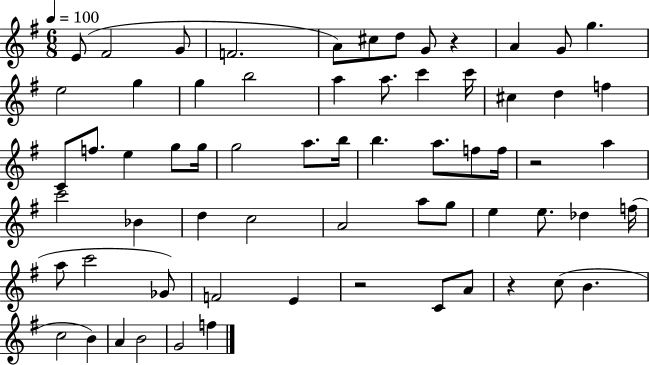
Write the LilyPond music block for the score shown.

{
  \clef treble
  \numericTimeSignature
  \time 6/8
  \key g \major
  \tempo 4 = 100
  e'8( fis'2 g'8 | f'2. | a'8) cis''8 d''8 g'8 r4 | a'4 g'8 g''4. | \break e''2 g''4 | g''4 b''2 | a''4 a''8. c'''4 c'''16 | cis''4 d''4 f''4 | \break c'8 f''8. e''4 g''8 g''16 | g''2 a''8. b''16 | b''4. a''8. f''8 f''16 | r2 a''4 | \break c'''2 bes'4 | d''4 c''2 | a'2 a''8 g''8 | e''4 e''8. des''4 f''16( | \break a''8 c'''2 ges'8) | f'2 e'4 | r2 c'8 a'8 | r4 c''8( b'4. | \break c''2 b'4) | a'4 b'2 | g'2 f''4 | \bar "|."
}